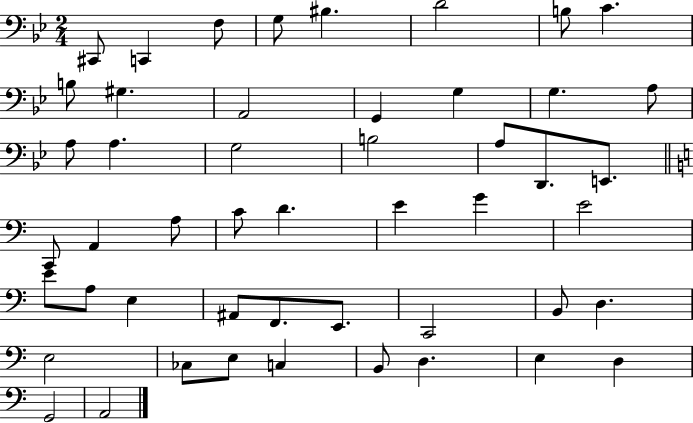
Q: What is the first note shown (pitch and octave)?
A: C#2